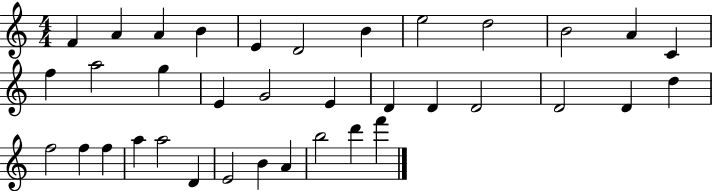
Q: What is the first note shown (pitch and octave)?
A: F4